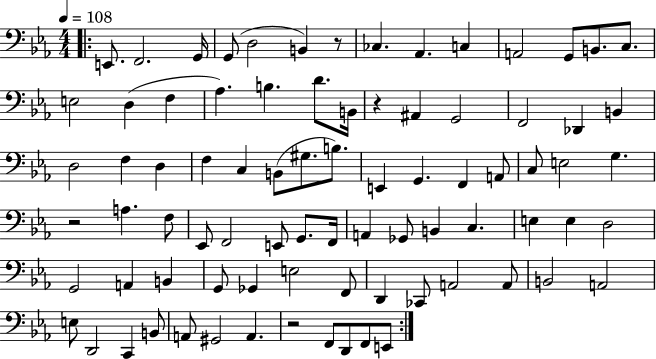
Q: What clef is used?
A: bass